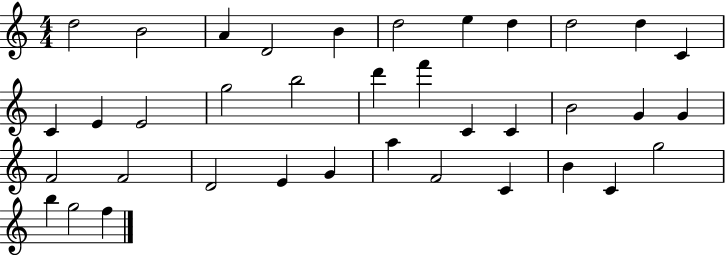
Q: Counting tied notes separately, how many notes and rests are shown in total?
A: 37